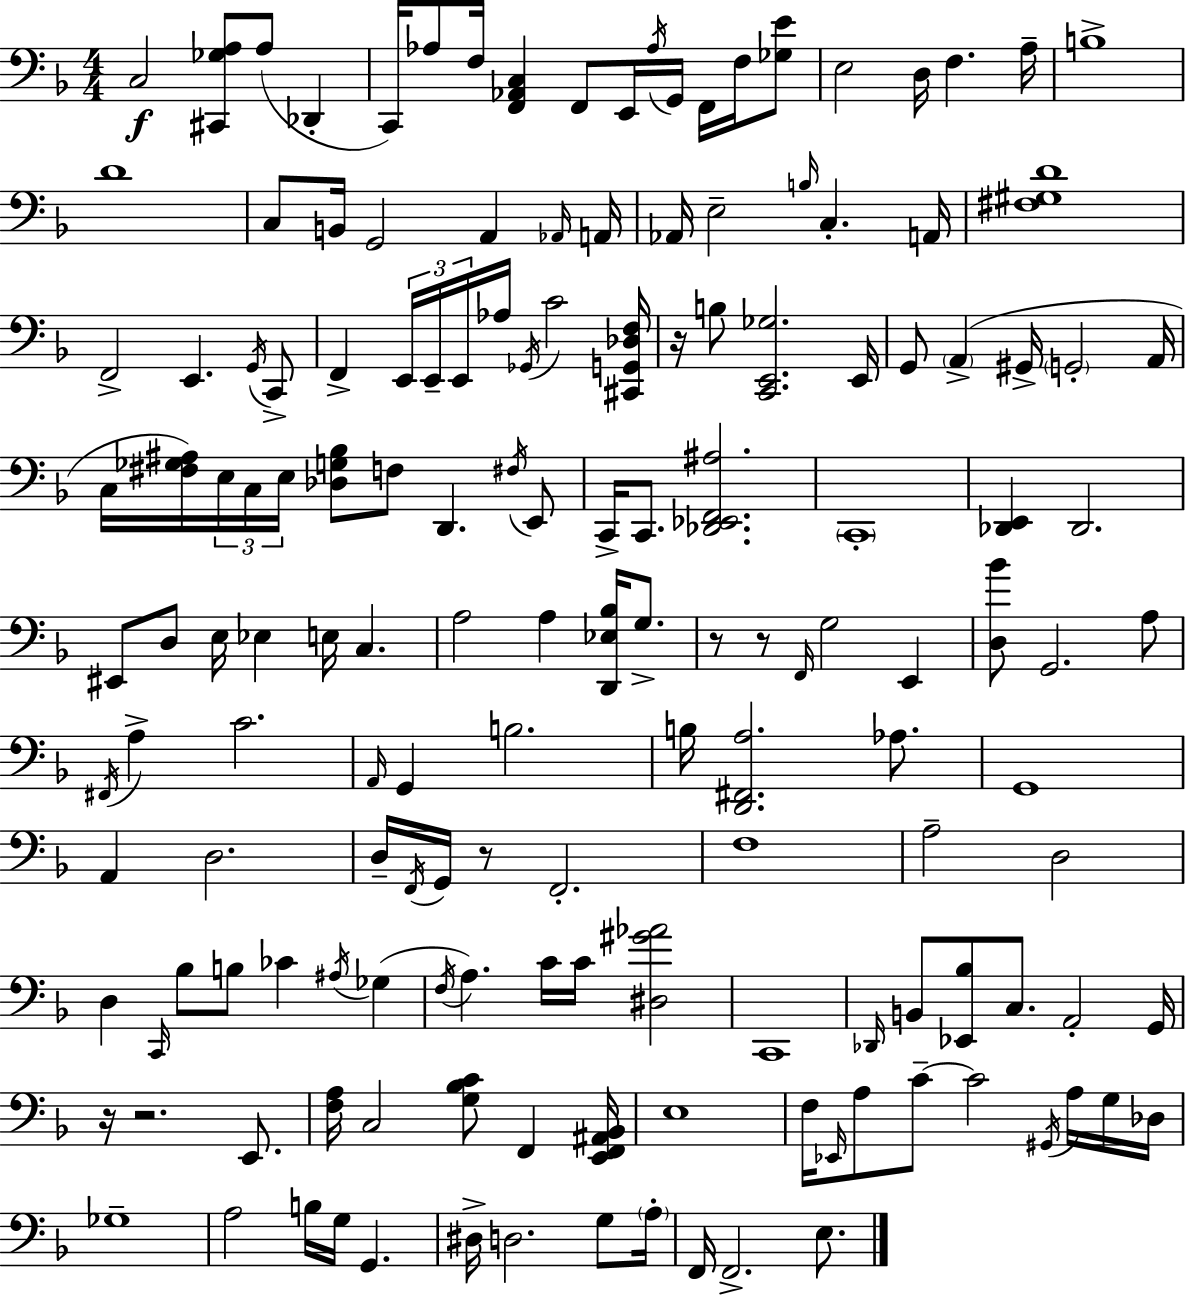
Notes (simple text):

C3/h [C#2,Gb3,A3]/e A3/e Db2/q C2/s Ab3/e F3/s [F2,Ab2,C3]/q F2/e E2/s {Ab3/s} G2/s F2/s F3/s [Gb3,E4]/e E3/h D3/s F3/q. A3/s B3/w D4/w C3/e B2/s G2/h A2/q {Ab2/s} A2/s Ab2/s E3/h {B3/s} C3/q. A2/s [F#3,G#3,D4]/w F2/h E2/q. {G2/s} C2/e F2/q 3(E2/s E2/s E2/s) Ab3/s {Gb2/s} C4/h [C#2,G2,Db3,F3]/s R/s B3/e [C2,E2,Gb3]/h. E2/s G2/e A2/q G#2/s G2/h A2/s C3/s [F#3,Gb3,A#3]/s 3(E3/s C3/s E3/s) [Db3,G3,Bb3]/e F3/e D2/q. {F#3/s} E2/e C2/s C2/e. [Db2,Eb2,F2,A#3]/h. C2/w [Db2,E2]/q Db2/h. E#2/e D3/e E3/s Eb3/q E3/s C3/q. A3/h A3/q [D2,Eb3,Bb3]/s G3/e. R/e R/e {F2/s} G3/h E2/q [D3,Bb4]/e G2/h. A3/e {F#2/s} A3/q C4/h. {A2/s} G2/q B3/h. B3/s [D2,F#2,A3]/h. Ab3/e. G2/w A2/q D3/h. D3/s {F2/s} G2/s R/e F2/h. F3/w A3/h D3/h D3/q {C2/s} Bb3/e B3/e Cb4/q {A#3/s} Gb3/q {F3/s} A3/q. C4/s C4/s [D#3,G#4,Ab4]/h C2/w {Db2/s} B2/e [Eb2,Bb3]/e C3/e. A2/h G2/s R/s R/h. E2/e. [F3,A3]/s C3/h [G3,Bb3,C4]/e F2/q [E2,F2,A#2,Bb2]/s E3/w F3/s {Eb2/s} A3/e C4/e C4/h {G#2/s} A3/s G3/s Db3/s Gb3/w A3/h B3/s G3/s G2/q. D#3/s D3/h. G3/e A3/s F2/s F2/h. E3/e.